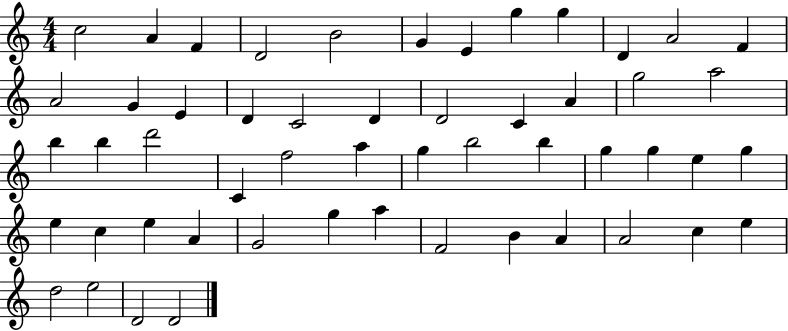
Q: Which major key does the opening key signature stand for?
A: C major